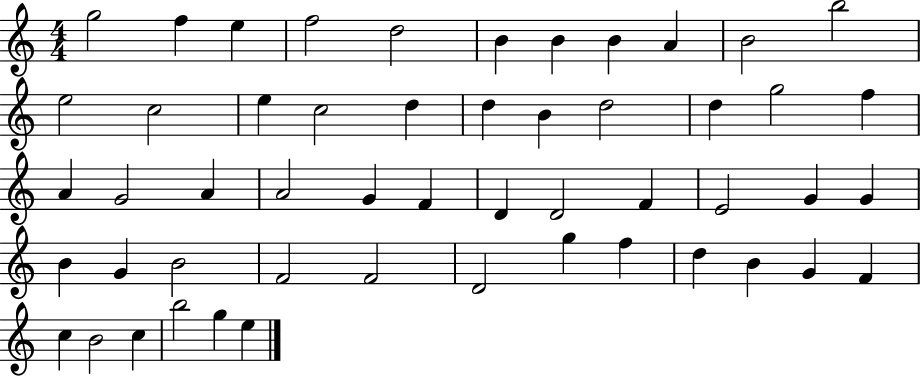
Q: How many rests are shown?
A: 0